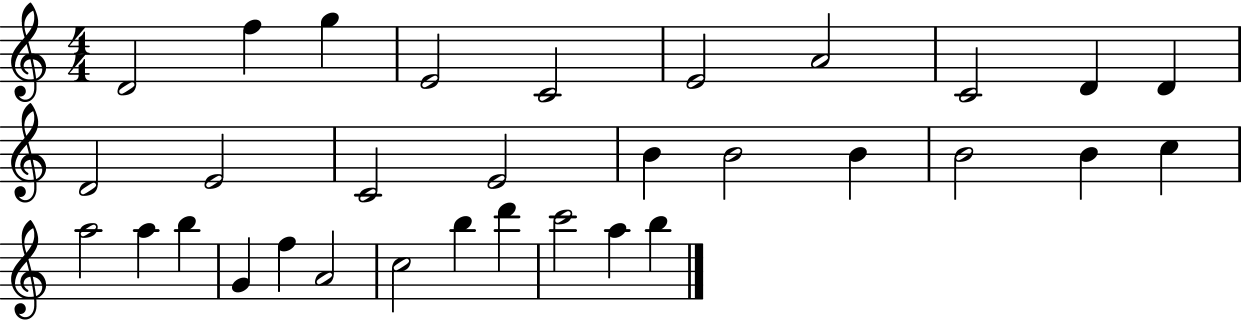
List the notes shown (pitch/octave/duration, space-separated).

D4/h F5/q G5/q E4/h C4/h E4/h A4/h C4/h D4/q D4/q D4/h E4/h C4/h E4/h B4/q B4/h B4/q B4/h B4/q C5/q A5/h A5/q B5/q G4/q F5/q A4/h C5/h B5/q D6/q C6/h A5/q B5/q